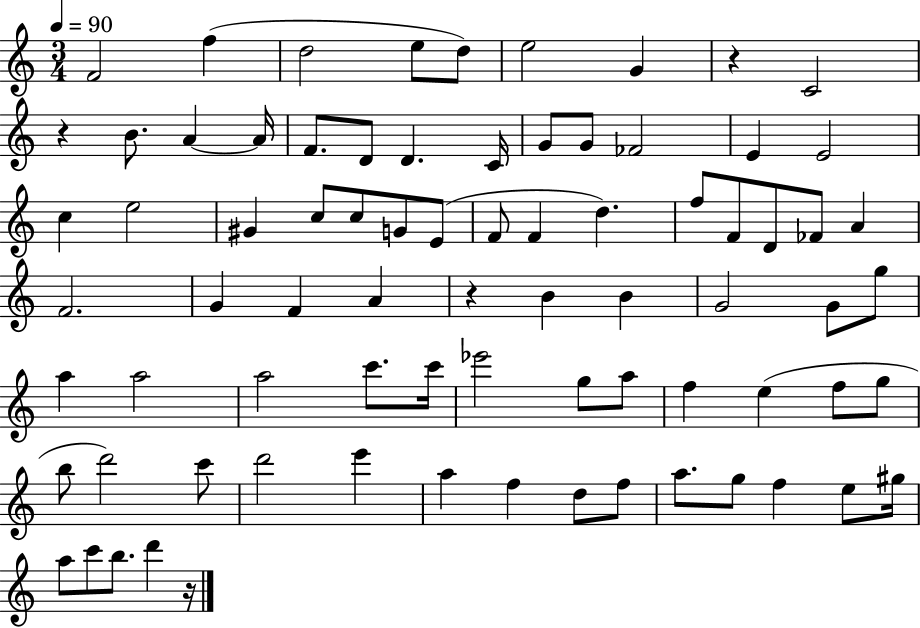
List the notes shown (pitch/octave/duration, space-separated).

F4/h F5/q D5/h E5/e D5/e E5/h G4/q R/q C4/h R/q B4/e. A4/q A4/s F4/e. D4/e D4/q. C4/s G4/e G4/e Fb4/h E4/q E4/h C5/q E5/h G#4/q C5/e C5/e G4/e E4/e F4/e F4/q D5/q. F5/e F4/e D4/e Fb4/e A4/q F4/h. G4/q F4/q A4/q R/q B4/q B4/q G4/h G4/e G5/e A5/q A5/h A5/h C6/e. C6/s Eb6/h G5/e A5/e F5/q E5/q F5/e G5/e B5/e D6/h C6/e D6/h E6/q A5/q F5/q D5/e F5/e A5/e. G5/e F5/q E5/e G#5/s A5/e C6/e B5/e. D6/q R/s